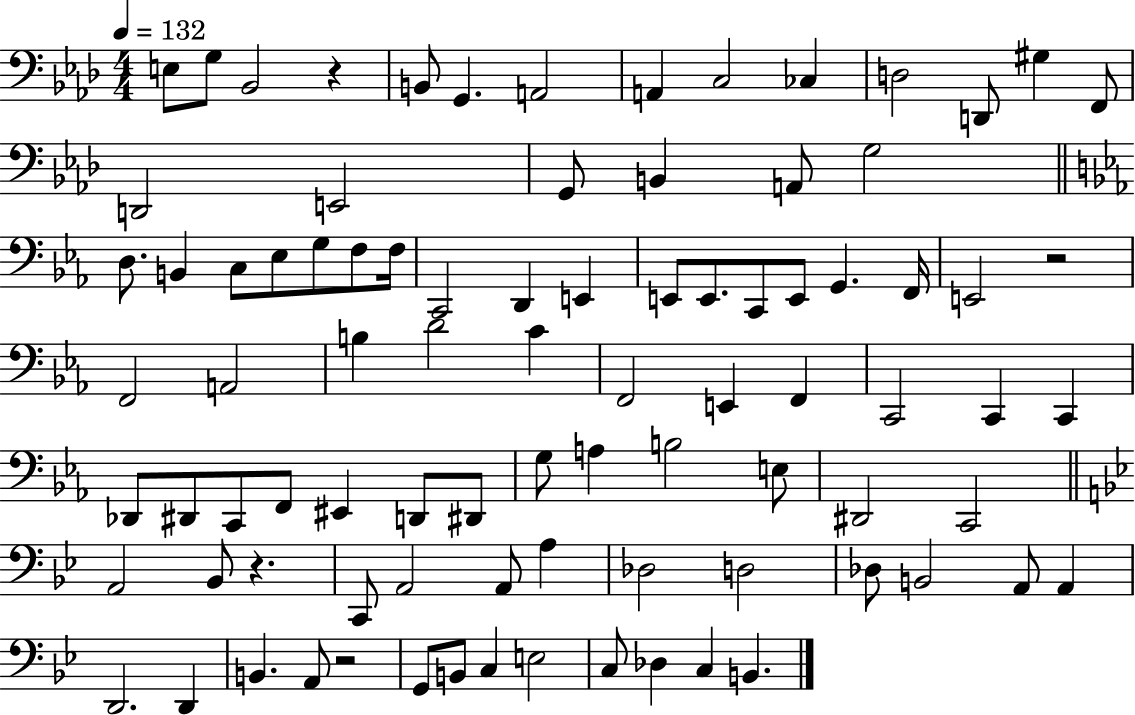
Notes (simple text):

E3/e G3/e Bb2/h R/q B2/e G2/q. A2/h A2/q C3/h Cb3/q D3/h D2/e G#3/q F2/e D2/h E2/h G2/e B2/q A2/e G3/h D3/e. B2/q C3/e Eb3/e G3/e F3/e F3/s C2/h D2/q E2/q E2/e E2/e. C2/e E2/e G2/q. F2/s E2/h R/h F2/h A2/h B3/q D4/h C4/q F2/h E2/q F2/q C2/h C2/q C2/q Db2/e D#2/e C2/e F2/e E#2/q D2/e D#2/e G3/e A3/q B3/h E3/e D#2/h C2/h A2/h Bb2/e R/q. C2/e A2/h A2/e A3/q Db3/h D3/h Db3/e B2/h A2/e A2/q D2/h. D2/q B2/q. A2/e R/h G2/e B2/e C3/q E3/h C3/e Db3/q C3/q B2/q.